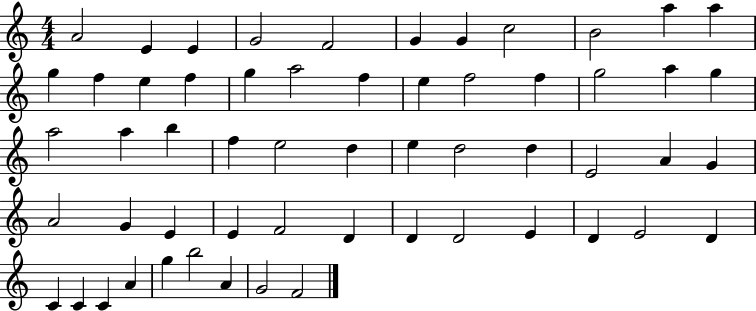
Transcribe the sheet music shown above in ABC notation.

X:1
T:
M:4/4
L:1/8
K:C
A4 E2 E2 | G4 F4 | G2 G2 c4 | B4 a2 a2 |
g2 f2 e2 f2 | g2 a4 f2 | e2 f4 f2 | g4 a2 g2 |
a4 a2 b2 | f2 e4 d2 | e2 d4 d2 | E4 A2 G2 |
A4 G2 E2 | E2 F4 D2 | D2 D4 E2 | D2 E4 D2 |
C2 C2 C2 A2 | g2 b4 A2 | G4 F4 |]